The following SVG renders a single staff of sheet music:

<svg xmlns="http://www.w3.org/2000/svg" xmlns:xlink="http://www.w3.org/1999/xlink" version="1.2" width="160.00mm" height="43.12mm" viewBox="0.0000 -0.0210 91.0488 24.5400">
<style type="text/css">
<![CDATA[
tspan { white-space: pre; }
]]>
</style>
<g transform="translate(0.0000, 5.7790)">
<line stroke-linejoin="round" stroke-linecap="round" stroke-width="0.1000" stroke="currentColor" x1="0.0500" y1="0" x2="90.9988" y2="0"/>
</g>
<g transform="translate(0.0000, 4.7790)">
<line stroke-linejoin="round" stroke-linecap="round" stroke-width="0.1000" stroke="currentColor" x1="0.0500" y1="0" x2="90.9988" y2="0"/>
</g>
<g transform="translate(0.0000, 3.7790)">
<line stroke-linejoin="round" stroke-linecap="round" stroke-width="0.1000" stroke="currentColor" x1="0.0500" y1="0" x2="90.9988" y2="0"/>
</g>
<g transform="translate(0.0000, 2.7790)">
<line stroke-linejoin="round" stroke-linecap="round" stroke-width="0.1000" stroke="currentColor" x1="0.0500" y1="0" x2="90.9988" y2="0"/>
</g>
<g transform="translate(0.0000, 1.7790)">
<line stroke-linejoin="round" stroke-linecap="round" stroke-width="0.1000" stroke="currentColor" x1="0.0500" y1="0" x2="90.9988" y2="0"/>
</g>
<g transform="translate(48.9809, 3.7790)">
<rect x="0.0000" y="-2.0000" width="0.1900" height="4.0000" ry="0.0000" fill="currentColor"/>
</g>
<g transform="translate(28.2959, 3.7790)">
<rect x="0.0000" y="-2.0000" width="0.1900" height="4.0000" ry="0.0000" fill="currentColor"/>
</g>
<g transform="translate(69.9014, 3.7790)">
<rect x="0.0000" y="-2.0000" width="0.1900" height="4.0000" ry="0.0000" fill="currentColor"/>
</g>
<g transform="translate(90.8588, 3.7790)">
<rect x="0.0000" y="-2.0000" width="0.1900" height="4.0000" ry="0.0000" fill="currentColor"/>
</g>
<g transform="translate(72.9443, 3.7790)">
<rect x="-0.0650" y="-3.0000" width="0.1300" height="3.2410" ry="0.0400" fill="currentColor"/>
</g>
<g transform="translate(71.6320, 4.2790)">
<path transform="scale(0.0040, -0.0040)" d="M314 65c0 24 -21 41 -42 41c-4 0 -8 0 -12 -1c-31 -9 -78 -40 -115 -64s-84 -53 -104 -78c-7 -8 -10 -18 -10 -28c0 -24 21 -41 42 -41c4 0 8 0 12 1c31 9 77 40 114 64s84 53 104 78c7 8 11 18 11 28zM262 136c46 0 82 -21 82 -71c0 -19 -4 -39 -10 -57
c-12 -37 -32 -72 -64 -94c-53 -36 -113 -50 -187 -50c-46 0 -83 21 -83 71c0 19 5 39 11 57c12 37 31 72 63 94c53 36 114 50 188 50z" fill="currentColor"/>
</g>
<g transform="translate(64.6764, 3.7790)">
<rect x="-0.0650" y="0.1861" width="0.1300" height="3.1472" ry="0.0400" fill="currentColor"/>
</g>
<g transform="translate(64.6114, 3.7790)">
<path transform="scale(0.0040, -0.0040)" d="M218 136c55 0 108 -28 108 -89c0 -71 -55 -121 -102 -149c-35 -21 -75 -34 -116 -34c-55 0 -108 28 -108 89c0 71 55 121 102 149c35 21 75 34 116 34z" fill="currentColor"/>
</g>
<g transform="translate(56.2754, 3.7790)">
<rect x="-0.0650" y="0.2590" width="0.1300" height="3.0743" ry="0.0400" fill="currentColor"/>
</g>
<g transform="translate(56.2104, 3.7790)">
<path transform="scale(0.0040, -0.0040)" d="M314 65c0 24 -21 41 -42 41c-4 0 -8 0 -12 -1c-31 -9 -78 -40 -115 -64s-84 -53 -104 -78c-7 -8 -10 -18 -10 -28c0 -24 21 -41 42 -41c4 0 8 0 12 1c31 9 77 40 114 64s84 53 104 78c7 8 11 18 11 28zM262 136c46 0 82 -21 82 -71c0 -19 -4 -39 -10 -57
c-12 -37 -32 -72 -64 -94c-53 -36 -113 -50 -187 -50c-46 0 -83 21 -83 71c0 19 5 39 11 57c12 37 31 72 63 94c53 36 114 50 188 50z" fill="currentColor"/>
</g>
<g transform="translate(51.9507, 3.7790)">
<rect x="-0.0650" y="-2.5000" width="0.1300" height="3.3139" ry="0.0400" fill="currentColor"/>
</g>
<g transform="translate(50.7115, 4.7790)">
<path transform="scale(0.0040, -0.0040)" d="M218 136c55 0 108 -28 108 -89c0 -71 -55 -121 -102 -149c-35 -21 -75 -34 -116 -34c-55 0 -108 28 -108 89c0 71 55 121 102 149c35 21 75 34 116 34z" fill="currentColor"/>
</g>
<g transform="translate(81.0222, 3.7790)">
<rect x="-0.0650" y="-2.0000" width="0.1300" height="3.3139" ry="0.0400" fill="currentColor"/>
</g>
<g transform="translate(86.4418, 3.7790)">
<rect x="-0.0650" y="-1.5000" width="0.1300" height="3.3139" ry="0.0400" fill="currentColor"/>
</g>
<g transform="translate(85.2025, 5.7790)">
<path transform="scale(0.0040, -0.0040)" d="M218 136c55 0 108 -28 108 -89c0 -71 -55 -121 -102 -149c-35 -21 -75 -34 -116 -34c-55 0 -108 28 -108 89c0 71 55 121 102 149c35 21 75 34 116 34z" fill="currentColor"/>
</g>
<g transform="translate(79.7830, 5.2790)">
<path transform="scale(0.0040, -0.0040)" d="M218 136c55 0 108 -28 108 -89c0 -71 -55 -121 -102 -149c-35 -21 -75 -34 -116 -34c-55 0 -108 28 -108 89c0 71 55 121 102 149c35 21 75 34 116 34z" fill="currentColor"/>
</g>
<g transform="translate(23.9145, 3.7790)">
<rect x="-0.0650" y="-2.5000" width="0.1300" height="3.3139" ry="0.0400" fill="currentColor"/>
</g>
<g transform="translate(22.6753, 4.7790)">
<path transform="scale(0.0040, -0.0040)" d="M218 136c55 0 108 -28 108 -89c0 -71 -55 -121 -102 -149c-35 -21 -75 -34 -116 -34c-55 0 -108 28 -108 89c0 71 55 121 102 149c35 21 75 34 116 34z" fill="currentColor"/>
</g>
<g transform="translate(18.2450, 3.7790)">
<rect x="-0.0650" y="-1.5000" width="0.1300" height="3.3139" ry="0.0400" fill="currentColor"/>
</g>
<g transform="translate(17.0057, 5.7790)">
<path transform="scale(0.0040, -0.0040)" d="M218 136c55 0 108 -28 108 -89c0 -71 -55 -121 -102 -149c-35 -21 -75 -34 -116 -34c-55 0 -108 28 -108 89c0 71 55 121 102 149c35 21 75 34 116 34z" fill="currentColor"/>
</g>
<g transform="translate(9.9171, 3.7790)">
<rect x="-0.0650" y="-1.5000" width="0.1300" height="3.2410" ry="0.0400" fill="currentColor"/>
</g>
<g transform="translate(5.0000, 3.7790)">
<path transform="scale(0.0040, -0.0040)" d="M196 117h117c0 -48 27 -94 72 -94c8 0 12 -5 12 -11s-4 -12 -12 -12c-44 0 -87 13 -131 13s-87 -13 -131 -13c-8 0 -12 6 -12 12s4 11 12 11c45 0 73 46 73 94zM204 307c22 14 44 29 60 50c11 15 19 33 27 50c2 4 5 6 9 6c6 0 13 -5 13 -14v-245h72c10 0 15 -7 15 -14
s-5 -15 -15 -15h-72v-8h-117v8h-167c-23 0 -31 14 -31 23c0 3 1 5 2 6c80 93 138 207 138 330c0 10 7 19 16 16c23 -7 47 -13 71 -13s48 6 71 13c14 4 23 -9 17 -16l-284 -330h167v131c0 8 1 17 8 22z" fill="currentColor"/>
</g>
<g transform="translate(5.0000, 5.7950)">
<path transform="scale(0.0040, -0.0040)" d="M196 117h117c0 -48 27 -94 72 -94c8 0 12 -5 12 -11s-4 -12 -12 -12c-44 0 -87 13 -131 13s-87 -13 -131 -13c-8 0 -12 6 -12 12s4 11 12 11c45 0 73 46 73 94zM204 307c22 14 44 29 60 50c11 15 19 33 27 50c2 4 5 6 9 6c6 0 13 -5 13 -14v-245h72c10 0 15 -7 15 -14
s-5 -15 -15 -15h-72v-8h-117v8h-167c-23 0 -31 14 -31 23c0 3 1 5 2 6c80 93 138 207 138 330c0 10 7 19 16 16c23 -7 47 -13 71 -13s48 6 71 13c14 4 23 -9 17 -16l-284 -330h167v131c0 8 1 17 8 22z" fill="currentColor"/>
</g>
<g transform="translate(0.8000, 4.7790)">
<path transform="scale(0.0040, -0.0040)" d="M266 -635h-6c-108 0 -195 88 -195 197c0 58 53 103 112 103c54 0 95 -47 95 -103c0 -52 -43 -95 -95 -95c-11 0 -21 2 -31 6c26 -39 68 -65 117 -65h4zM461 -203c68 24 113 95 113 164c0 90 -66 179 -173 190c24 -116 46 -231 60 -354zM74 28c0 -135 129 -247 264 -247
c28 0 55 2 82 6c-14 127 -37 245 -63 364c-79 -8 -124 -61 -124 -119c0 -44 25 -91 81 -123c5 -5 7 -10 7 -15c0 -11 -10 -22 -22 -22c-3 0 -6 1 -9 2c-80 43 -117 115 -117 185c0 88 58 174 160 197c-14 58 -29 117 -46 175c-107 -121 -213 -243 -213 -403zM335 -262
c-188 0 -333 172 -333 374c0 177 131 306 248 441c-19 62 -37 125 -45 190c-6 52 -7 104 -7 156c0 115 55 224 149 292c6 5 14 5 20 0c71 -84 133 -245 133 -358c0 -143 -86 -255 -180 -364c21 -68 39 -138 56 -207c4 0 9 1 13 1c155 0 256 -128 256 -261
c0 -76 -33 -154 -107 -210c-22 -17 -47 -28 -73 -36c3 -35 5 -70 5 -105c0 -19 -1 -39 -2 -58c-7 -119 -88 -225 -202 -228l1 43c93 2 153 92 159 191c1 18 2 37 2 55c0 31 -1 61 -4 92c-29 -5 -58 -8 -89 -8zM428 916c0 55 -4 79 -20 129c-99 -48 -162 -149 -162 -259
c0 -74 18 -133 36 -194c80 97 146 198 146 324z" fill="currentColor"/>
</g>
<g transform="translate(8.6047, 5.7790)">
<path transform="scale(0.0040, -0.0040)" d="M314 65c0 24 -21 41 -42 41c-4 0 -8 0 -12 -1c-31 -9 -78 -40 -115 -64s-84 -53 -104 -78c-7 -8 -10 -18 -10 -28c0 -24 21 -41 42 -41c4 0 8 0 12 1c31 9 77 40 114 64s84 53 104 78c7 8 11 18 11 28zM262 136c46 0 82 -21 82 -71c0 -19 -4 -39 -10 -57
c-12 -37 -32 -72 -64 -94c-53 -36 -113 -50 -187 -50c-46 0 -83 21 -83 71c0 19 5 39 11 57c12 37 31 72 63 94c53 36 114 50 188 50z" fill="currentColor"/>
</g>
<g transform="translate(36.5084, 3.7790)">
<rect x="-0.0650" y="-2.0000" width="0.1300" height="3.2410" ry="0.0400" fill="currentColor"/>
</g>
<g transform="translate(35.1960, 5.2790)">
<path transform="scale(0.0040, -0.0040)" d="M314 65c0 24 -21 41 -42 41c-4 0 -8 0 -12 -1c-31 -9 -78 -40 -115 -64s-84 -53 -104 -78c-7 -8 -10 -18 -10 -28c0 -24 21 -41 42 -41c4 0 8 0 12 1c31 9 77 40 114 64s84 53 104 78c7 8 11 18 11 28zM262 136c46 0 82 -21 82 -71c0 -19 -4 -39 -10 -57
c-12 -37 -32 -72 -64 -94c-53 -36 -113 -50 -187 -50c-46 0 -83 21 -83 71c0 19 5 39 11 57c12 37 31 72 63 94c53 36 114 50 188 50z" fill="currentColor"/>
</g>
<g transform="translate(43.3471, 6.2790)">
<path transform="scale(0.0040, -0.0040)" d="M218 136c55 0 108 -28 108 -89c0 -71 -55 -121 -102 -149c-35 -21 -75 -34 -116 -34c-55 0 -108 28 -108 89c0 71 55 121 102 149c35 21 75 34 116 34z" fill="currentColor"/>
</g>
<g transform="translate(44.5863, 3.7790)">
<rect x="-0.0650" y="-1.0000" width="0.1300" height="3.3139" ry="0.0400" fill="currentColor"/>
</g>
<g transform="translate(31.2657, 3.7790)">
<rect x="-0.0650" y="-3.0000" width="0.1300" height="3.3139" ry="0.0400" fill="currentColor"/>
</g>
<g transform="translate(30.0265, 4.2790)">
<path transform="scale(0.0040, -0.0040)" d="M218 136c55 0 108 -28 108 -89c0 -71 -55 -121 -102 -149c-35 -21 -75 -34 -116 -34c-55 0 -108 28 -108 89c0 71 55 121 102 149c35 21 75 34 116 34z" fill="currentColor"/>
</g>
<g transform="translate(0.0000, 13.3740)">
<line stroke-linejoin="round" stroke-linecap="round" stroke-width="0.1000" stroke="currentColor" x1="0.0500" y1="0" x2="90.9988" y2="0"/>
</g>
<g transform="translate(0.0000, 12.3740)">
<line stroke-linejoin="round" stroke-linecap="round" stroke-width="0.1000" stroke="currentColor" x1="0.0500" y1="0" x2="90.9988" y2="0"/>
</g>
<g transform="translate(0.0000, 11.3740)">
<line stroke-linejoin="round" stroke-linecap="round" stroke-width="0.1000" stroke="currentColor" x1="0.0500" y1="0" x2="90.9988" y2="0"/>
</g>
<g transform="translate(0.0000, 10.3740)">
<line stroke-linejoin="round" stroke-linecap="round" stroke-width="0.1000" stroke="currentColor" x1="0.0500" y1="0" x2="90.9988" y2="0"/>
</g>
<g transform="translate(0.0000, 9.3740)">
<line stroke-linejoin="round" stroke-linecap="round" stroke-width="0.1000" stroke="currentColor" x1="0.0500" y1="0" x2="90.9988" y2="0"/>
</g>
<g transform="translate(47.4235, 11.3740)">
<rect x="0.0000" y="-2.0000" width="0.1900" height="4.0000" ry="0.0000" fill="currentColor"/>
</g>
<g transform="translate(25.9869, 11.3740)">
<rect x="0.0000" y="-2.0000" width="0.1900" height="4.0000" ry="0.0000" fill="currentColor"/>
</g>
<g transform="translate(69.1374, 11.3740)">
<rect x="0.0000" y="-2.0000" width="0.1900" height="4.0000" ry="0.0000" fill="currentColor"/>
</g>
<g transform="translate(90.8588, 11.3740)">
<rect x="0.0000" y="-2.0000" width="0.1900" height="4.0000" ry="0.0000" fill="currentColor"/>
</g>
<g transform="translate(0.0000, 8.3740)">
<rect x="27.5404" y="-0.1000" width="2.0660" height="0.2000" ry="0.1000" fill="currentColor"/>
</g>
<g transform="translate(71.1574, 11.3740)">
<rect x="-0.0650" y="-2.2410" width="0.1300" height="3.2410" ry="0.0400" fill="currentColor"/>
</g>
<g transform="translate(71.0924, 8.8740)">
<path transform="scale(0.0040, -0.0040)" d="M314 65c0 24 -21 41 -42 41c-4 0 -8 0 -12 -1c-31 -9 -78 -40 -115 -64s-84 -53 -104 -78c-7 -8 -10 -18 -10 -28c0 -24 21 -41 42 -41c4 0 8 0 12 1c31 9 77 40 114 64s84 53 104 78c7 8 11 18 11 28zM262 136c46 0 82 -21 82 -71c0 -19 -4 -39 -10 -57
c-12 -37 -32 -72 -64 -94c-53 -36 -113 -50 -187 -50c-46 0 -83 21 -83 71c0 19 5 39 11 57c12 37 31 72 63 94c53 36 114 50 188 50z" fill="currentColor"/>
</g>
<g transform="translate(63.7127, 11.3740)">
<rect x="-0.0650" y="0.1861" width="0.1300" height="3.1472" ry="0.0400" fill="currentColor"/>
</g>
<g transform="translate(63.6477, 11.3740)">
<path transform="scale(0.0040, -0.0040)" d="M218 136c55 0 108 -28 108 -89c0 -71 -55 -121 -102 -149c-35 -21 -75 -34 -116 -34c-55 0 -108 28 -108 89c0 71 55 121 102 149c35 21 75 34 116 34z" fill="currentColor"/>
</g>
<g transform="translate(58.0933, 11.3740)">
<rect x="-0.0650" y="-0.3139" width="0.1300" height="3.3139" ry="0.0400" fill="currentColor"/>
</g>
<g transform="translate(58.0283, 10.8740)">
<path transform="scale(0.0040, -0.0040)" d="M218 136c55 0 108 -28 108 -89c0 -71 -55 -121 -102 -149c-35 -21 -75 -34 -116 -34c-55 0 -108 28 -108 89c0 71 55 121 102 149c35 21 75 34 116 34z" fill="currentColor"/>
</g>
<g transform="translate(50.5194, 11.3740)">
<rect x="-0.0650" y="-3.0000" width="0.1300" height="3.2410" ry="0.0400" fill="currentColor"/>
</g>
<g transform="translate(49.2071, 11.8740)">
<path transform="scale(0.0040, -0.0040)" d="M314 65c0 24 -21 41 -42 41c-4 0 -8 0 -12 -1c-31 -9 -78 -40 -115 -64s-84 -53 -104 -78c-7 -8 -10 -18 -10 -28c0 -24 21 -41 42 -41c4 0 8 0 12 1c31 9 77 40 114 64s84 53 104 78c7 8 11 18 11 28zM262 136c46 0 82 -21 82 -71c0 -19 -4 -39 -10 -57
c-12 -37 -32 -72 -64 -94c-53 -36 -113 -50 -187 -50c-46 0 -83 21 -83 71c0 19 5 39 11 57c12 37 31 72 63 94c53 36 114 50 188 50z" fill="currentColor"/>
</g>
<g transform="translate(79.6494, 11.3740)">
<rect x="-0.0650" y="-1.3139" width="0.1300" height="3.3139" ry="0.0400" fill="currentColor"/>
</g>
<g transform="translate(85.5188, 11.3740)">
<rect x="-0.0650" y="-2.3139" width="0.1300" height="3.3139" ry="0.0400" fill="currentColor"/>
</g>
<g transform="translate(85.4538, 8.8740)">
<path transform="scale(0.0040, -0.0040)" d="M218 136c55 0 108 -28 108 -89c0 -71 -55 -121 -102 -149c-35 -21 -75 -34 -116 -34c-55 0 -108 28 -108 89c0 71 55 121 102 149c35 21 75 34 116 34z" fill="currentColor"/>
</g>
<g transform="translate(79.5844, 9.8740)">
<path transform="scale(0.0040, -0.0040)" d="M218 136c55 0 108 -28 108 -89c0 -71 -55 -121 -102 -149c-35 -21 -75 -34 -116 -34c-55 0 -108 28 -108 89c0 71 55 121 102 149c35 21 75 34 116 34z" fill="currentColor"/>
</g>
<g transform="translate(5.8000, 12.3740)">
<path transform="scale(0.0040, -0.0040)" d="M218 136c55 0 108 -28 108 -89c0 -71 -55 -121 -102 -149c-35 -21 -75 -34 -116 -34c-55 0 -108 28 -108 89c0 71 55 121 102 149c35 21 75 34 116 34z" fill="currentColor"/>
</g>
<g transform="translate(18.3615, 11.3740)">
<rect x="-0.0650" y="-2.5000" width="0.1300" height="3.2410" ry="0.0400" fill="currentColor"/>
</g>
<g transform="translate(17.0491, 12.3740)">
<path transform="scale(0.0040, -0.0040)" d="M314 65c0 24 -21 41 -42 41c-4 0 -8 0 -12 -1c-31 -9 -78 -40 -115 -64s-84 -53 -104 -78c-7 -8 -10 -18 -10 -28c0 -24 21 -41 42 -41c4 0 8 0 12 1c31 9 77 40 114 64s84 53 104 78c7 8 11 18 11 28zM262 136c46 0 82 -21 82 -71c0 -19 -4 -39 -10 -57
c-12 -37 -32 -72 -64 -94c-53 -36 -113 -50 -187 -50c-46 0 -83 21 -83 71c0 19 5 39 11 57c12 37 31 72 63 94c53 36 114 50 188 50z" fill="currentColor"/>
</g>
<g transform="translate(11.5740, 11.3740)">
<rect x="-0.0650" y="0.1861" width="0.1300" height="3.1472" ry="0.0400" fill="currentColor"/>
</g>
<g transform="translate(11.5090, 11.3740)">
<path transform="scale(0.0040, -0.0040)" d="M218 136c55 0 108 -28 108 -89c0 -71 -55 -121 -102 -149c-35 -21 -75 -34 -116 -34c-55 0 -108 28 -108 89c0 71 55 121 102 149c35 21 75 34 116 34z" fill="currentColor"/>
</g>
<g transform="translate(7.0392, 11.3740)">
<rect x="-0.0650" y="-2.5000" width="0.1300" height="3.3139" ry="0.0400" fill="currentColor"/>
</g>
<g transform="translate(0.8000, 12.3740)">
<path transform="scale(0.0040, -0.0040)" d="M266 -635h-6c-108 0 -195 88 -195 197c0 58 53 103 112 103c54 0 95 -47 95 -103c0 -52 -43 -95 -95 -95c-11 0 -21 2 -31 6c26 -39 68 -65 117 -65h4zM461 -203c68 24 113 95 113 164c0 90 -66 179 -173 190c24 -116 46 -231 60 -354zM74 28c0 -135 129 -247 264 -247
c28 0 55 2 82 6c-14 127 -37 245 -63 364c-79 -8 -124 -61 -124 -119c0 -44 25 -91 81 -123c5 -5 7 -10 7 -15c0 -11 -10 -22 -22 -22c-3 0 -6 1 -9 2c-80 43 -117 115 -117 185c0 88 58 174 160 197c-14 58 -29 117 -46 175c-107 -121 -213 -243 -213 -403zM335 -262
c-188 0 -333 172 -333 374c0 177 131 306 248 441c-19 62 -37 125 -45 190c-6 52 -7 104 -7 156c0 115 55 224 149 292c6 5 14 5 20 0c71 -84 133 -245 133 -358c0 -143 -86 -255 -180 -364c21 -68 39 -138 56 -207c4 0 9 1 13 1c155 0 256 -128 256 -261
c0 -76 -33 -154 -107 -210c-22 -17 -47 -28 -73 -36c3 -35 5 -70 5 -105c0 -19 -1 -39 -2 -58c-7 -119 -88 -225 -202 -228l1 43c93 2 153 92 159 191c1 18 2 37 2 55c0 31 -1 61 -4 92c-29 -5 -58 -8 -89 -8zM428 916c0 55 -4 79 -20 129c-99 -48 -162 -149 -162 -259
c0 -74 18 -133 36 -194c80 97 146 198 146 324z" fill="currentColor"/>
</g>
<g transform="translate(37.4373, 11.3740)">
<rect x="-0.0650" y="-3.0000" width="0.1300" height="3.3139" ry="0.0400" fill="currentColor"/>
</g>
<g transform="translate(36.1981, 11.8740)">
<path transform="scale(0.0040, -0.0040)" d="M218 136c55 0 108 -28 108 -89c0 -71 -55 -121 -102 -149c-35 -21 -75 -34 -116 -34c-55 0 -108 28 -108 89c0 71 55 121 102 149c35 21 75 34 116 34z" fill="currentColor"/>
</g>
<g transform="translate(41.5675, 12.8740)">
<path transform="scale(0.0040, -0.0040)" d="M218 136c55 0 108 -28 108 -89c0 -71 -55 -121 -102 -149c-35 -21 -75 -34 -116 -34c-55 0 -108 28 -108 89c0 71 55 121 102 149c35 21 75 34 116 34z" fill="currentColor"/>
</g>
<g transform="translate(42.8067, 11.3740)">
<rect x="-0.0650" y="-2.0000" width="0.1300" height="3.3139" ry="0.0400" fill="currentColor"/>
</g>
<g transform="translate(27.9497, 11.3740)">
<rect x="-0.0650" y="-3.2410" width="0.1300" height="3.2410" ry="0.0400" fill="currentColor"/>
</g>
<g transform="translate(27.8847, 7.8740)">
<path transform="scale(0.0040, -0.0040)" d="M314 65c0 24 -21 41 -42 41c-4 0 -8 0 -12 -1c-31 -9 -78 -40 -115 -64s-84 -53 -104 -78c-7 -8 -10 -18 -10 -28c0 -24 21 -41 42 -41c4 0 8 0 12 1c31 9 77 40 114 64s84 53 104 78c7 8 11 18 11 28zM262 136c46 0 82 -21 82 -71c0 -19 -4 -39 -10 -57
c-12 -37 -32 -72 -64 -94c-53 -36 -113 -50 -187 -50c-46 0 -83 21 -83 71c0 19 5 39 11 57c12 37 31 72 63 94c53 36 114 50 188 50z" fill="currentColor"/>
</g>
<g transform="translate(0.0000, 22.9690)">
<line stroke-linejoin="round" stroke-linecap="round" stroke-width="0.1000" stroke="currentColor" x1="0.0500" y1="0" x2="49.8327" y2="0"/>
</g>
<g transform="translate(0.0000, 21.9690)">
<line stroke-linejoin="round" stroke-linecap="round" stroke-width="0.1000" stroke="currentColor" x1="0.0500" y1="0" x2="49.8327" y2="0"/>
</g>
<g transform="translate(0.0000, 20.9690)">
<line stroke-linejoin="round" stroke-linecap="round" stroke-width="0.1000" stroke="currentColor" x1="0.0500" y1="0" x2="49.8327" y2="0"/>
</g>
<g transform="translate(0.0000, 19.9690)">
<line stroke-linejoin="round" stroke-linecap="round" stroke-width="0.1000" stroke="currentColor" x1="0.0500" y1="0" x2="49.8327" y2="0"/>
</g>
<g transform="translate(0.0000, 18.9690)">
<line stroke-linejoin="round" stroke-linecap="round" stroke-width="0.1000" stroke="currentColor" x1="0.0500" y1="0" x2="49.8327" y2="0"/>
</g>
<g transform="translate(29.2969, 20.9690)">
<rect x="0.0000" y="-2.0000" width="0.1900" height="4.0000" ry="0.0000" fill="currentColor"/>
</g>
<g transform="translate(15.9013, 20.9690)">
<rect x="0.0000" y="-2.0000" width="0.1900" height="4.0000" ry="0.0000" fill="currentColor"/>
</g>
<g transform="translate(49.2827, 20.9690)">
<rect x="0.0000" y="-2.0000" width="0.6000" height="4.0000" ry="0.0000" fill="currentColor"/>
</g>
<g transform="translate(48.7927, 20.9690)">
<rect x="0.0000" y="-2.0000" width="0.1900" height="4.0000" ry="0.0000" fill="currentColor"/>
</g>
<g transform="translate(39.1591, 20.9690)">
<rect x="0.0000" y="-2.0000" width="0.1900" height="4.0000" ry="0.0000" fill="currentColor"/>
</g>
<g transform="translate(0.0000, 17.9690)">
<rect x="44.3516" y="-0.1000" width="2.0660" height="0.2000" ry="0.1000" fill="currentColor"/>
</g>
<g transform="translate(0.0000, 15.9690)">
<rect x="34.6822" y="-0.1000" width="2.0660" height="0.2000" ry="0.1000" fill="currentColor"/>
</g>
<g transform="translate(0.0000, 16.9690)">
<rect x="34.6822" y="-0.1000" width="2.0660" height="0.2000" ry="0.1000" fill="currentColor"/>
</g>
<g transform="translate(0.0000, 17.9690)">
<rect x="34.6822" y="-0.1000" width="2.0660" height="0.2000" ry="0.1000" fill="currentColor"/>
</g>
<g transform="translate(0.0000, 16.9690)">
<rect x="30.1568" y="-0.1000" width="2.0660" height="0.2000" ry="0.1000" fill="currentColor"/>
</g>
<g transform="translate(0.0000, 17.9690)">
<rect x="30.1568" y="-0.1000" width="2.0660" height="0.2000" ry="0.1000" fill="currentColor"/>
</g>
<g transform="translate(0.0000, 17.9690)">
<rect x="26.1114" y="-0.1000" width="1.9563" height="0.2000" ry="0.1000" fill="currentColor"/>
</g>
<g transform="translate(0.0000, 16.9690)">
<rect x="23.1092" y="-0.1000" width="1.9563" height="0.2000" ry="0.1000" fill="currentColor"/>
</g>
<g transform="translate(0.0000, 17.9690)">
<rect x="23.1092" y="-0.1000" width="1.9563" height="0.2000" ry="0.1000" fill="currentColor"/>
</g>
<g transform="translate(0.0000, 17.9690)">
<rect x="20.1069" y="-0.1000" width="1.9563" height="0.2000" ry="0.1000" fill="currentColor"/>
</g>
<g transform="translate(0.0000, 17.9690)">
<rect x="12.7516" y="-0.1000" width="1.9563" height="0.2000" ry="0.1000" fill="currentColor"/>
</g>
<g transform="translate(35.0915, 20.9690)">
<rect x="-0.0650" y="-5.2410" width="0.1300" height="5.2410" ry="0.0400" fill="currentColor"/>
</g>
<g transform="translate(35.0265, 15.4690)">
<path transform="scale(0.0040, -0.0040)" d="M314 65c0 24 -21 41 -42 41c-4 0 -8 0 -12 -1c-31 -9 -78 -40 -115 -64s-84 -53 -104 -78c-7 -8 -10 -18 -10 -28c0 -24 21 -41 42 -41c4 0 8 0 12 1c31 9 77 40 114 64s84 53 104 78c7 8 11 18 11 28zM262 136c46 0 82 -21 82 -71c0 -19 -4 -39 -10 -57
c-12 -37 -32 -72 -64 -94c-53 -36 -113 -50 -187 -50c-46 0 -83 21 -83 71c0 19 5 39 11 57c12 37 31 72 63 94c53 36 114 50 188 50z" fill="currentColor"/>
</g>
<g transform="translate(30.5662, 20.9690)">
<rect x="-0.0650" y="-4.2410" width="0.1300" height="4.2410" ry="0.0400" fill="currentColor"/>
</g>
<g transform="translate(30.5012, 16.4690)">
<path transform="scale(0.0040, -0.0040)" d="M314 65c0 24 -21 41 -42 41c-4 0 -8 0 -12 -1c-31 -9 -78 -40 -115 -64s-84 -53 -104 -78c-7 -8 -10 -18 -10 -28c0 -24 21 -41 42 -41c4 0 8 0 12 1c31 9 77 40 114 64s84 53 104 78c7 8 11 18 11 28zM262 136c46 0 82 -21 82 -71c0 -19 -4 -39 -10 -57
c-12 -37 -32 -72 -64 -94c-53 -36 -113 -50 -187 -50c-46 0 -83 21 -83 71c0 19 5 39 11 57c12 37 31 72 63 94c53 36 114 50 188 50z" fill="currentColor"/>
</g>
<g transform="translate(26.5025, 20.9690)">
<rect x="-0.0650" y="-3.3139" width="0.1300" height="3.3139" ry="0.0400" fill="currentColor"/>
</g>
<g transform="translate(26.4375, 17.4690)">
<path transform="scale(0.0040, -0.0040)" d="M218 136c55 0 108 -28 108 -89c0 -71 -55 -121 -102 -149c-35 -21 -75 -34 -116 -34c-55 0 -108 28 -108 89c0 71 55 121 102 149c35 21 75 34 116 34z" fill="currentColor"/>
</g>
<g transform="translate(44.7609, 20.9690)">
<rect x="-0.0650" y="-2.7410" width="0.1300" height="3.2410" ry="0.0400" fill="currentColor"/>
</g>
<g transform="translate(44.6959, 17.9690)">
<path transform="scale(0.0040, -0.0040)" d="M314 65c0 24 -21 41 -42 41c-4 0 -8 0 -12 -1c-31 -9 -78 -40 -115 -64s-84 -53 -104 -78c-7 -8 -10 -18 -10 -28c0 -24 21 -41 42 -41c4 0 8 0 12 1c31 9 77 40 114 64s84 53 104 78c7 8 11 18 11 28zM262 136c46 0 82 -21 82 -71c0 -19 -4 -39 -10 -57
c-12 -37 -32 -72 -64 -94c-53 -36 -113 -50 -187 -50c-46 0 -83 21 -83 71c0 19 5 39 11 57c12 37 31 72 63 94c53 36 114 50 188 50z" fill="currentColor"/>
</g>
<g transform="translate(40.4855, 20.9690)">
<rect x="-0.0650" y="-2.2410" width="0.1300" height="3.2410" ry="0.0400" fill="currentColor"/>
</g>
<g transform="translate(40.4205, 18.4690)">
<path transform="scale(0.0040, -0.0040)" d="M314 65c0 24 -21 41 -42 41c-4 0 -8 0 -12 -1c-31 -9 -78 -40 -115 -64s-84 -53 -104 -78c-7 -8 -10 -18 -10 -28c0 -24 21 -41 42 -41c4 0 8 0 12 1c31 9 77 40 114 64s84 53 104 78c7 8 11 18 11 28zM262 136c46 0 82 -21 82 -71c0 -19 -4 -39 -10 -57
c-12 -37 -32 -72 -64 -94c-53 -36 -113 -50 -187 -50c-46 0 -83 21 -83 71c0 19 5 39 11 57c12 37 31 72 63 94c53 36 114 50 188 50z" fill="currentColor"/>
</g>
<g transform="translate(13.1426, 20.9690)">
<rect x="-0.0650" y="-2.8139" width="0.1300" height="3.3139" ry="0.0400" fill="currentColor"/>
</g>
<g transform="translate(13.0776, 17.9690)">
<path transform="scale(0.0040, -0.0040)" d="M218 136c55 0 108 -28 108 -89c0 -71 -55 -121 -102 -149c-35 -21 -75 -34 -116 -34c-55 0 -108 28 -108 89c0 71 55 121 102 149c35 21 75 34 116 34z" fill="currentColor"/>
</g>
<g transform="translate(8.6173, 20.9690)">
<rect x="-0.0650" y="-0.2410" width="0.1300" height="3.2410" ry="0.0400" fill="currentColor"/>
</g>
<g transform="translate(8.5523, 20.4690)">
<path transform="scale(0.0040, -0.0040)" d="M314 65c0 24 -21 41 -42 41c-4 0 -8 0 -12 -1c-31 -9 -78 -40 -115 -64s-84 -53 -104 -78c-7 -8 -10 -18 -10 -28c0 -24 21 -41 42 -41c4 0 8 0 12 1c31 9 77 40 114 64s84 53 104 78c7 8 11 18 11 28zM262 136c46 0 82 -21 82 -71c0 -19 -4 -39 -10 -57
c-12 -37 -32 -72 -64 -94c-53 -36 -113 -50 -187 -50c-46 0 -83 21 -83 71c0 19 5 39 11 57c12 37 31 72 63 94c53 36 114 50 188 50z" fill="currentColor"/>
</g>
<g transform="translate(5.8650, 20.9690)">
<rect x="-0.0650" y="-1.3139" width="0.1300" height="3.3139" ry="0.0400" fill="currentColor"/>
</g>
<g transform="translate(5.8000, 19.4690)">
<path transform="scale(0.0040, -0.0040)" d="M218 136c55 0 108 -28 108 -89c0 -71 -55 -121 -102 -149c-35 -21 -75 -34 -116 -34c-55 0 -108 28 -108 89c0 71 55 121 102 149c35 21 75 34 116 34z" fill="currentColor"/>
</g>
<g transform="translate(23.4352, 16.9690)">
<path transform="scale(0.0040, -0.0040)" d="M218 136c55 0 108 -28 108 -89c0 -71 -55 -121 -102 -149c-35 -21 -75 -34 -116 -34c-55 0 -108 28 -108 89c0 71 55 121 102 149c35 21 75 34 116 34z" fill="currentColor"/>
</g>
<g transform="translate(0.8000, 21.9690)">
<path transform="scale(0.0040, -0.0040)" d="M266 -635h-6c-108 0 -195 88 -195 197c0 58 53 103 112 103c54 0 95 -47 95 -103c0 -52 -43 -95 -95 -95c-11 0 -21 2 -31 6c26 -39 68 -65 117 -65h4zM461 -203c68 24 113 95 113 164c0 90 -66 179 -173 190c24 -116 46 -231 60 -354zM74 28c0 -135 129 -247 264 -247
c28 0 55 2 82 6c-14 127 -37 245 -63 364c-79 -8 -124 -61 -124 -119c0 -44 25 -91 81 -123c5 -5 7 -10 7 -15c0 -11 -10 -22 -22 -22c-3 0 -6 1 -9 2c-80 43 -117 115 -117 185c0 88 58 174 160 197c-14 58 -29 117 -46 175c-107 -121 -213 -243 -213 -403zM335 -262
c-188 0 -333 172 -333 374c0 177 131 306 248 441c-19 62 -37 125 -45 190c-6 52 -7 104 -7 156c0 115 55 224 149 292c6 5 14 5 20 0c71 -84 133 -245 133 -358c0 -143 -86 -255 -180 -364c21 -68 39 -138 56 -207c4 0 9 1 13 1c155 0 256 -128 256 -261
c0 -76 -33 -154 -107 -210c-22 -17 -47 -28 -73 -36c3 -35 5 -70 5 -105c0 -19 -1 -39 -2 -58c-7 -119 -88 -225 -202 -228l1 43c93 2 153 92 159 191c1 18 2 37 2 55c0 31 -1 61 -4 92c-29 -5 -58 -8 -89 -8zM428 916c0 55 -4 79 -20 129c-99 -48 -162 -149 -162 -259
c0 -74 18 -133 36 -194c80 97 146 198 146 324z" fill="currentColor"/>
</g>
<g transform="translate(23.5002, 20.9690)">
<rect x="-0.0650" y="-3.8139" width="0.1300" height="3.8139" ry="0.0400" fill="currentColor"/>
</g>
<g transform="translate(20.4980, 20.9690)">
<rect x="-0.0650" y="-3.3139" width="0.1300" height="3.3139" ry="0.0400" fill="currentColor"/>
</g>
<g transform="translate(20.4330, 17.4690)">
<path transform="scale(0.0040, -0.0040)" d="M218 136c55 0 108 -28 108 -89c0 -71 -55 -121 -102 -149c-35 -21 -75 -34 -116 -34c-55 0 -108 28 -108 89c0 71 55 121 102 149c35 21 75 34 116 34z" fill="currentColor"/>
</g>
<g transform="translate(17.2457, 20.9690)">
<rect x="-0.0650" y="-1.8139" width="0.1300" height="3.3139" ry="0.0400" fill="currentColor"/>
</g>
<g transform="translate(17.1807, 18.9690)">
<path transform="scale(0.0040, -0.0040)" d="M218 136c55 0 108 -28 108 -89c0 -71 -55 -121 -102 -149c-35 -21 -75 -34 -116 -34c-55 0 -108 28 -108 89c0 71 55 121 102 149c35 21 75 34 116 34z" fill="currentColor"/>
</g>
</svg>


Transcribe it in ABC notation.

X:1
T:
M:4/4
L:1/8
K:C
E4 E2 G2 | A2 F4 D2 | G2 B4 B2 | A4 F2 E2 |
G2 B2 G4 | b4 A2 F2 | A4 c2 B2 | g4 e2 g2 |
e2 c4 a2 | f2 b2 c'2 b2 | d'4 f'4 | g4 a4 |]